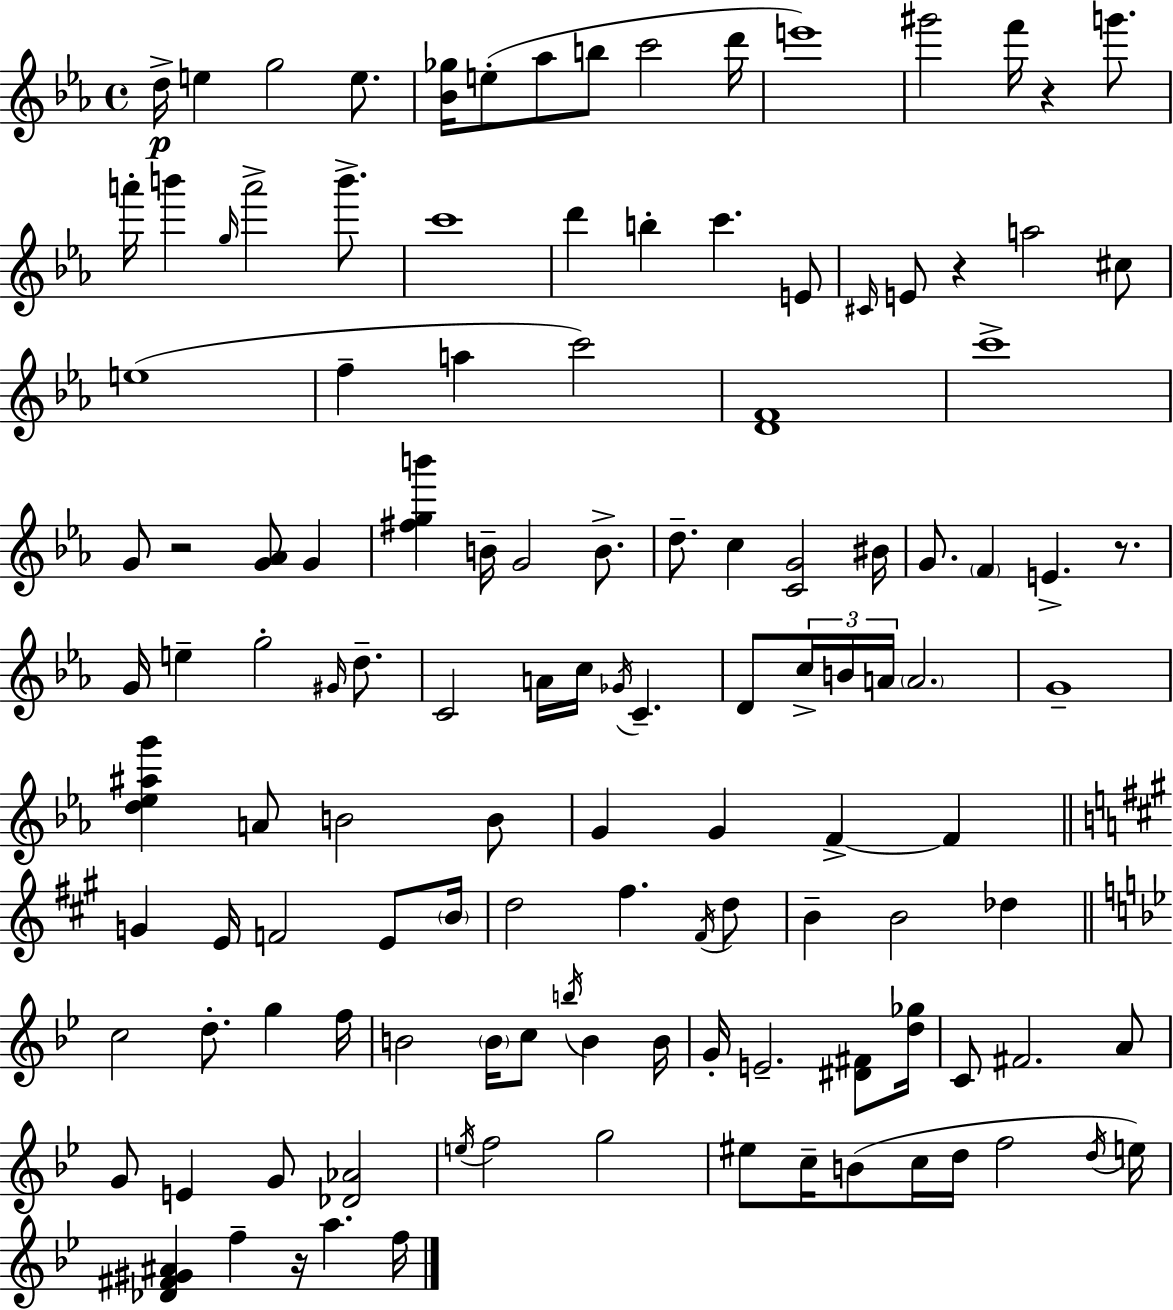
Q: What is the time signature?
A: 4/4